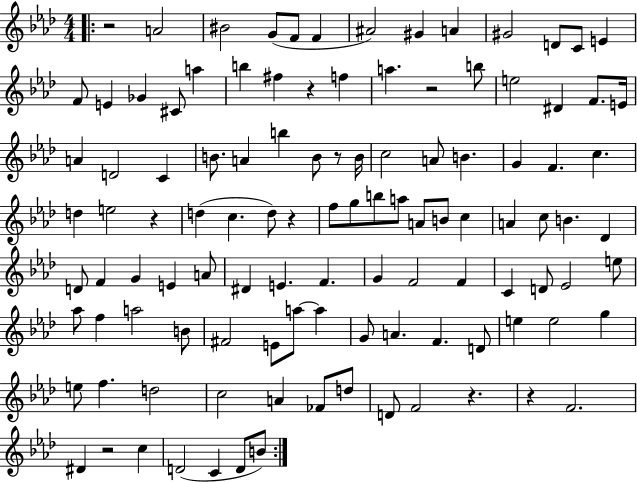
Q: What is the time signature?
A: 4/4